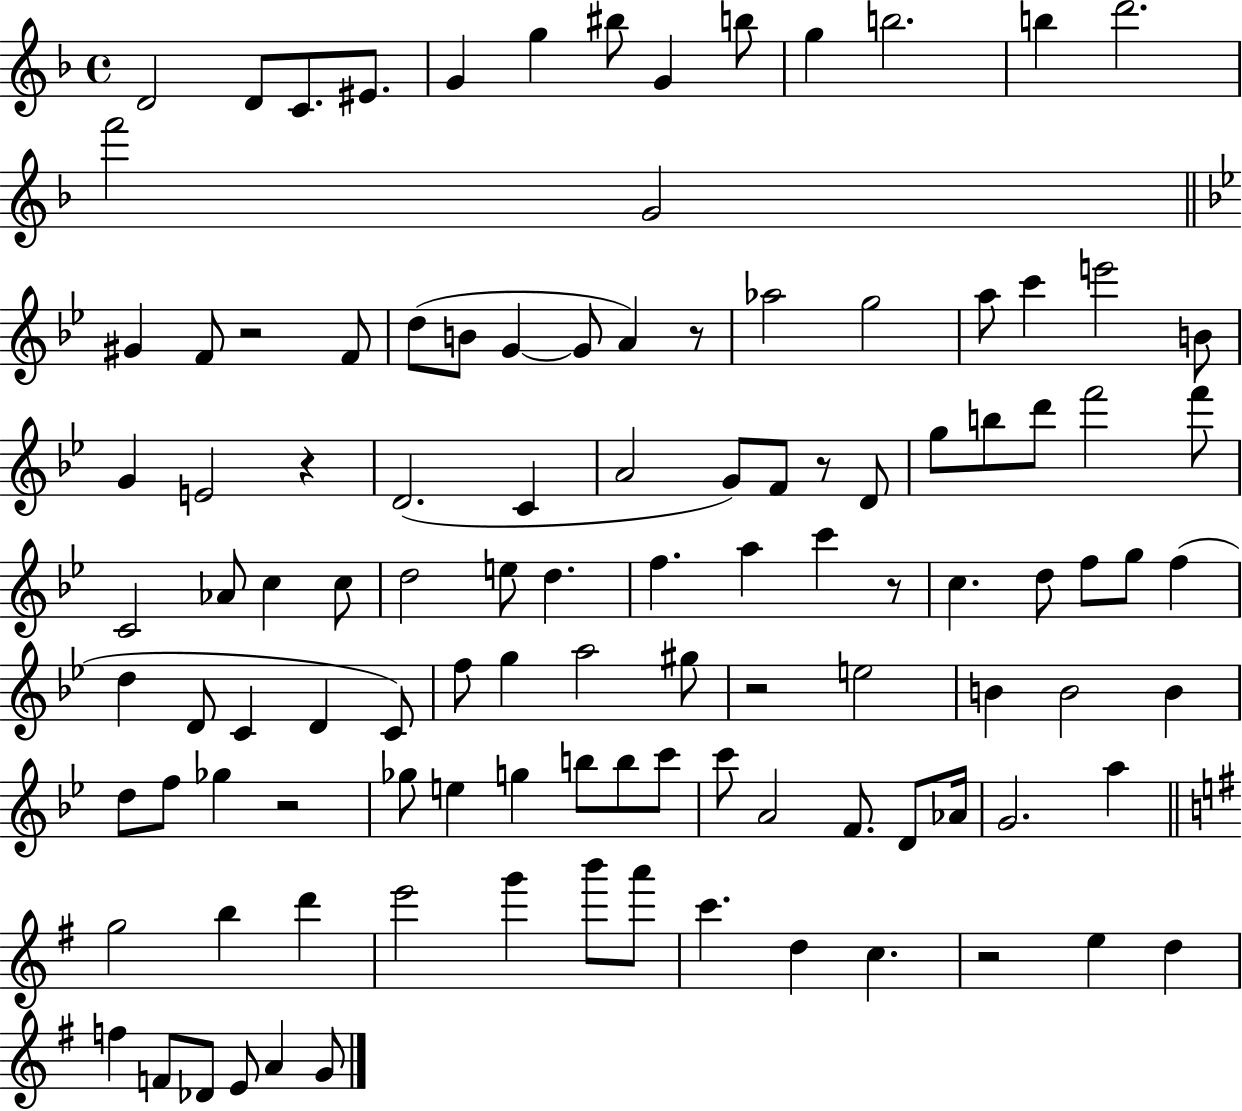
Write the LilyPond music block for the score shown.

{
  \clef treble
  \time 4/4
  \defaultTimeSignature
  \key f \major
  d'2 d'8 c'8. eis'8. | g'4 g''4 bis''8 g'4 b''8 | g''4 b''2. | b''4 d'''2. | \break f'''2 g'2 | \bar "||" \break \key bes \major gis'4 f'8 r2 f'8 | d''8( b'8 g'4~ g'8 a'4) r8 | aes''2 g''2 | a''8 c'''4 e'''2 b'8 | \break g'4 e'2 r4 | d'2.( c'4 | a'2 g'8) f'8 r8 d'8 | g''8 b''8 d'''8 f'''2 f'''8 | \break c'2 aes'8 c''4 c''8 | d''2 e''8 d''4. | f''4. a''4 c'''4 r8 | c''4. d''8 f''8 g''8 f''4( | \break d''4 d'8 c'4 d'4 c'8) | f''8 g''4 a''2 gis''8 | r2 e''2 | b'4 b'2 b'4 | \break d''8 f''8 ges''4 r2 | ges''8 e''4 g''4 b''8 b''8 c'''8 | c'''8 a'2 f'8. d'8 aes'16 | g'2. a''4 | \break \bar "||" \break \key e \minor g''2 b''4 d'''4 | e'''2 g'''4 b'''8 a'''8 | c'''4. d''4 c''4. | r2 e''4 d''4 | \break f''4 f'8 des'8 e'8 a'4 g'8 | \bar "|."
}